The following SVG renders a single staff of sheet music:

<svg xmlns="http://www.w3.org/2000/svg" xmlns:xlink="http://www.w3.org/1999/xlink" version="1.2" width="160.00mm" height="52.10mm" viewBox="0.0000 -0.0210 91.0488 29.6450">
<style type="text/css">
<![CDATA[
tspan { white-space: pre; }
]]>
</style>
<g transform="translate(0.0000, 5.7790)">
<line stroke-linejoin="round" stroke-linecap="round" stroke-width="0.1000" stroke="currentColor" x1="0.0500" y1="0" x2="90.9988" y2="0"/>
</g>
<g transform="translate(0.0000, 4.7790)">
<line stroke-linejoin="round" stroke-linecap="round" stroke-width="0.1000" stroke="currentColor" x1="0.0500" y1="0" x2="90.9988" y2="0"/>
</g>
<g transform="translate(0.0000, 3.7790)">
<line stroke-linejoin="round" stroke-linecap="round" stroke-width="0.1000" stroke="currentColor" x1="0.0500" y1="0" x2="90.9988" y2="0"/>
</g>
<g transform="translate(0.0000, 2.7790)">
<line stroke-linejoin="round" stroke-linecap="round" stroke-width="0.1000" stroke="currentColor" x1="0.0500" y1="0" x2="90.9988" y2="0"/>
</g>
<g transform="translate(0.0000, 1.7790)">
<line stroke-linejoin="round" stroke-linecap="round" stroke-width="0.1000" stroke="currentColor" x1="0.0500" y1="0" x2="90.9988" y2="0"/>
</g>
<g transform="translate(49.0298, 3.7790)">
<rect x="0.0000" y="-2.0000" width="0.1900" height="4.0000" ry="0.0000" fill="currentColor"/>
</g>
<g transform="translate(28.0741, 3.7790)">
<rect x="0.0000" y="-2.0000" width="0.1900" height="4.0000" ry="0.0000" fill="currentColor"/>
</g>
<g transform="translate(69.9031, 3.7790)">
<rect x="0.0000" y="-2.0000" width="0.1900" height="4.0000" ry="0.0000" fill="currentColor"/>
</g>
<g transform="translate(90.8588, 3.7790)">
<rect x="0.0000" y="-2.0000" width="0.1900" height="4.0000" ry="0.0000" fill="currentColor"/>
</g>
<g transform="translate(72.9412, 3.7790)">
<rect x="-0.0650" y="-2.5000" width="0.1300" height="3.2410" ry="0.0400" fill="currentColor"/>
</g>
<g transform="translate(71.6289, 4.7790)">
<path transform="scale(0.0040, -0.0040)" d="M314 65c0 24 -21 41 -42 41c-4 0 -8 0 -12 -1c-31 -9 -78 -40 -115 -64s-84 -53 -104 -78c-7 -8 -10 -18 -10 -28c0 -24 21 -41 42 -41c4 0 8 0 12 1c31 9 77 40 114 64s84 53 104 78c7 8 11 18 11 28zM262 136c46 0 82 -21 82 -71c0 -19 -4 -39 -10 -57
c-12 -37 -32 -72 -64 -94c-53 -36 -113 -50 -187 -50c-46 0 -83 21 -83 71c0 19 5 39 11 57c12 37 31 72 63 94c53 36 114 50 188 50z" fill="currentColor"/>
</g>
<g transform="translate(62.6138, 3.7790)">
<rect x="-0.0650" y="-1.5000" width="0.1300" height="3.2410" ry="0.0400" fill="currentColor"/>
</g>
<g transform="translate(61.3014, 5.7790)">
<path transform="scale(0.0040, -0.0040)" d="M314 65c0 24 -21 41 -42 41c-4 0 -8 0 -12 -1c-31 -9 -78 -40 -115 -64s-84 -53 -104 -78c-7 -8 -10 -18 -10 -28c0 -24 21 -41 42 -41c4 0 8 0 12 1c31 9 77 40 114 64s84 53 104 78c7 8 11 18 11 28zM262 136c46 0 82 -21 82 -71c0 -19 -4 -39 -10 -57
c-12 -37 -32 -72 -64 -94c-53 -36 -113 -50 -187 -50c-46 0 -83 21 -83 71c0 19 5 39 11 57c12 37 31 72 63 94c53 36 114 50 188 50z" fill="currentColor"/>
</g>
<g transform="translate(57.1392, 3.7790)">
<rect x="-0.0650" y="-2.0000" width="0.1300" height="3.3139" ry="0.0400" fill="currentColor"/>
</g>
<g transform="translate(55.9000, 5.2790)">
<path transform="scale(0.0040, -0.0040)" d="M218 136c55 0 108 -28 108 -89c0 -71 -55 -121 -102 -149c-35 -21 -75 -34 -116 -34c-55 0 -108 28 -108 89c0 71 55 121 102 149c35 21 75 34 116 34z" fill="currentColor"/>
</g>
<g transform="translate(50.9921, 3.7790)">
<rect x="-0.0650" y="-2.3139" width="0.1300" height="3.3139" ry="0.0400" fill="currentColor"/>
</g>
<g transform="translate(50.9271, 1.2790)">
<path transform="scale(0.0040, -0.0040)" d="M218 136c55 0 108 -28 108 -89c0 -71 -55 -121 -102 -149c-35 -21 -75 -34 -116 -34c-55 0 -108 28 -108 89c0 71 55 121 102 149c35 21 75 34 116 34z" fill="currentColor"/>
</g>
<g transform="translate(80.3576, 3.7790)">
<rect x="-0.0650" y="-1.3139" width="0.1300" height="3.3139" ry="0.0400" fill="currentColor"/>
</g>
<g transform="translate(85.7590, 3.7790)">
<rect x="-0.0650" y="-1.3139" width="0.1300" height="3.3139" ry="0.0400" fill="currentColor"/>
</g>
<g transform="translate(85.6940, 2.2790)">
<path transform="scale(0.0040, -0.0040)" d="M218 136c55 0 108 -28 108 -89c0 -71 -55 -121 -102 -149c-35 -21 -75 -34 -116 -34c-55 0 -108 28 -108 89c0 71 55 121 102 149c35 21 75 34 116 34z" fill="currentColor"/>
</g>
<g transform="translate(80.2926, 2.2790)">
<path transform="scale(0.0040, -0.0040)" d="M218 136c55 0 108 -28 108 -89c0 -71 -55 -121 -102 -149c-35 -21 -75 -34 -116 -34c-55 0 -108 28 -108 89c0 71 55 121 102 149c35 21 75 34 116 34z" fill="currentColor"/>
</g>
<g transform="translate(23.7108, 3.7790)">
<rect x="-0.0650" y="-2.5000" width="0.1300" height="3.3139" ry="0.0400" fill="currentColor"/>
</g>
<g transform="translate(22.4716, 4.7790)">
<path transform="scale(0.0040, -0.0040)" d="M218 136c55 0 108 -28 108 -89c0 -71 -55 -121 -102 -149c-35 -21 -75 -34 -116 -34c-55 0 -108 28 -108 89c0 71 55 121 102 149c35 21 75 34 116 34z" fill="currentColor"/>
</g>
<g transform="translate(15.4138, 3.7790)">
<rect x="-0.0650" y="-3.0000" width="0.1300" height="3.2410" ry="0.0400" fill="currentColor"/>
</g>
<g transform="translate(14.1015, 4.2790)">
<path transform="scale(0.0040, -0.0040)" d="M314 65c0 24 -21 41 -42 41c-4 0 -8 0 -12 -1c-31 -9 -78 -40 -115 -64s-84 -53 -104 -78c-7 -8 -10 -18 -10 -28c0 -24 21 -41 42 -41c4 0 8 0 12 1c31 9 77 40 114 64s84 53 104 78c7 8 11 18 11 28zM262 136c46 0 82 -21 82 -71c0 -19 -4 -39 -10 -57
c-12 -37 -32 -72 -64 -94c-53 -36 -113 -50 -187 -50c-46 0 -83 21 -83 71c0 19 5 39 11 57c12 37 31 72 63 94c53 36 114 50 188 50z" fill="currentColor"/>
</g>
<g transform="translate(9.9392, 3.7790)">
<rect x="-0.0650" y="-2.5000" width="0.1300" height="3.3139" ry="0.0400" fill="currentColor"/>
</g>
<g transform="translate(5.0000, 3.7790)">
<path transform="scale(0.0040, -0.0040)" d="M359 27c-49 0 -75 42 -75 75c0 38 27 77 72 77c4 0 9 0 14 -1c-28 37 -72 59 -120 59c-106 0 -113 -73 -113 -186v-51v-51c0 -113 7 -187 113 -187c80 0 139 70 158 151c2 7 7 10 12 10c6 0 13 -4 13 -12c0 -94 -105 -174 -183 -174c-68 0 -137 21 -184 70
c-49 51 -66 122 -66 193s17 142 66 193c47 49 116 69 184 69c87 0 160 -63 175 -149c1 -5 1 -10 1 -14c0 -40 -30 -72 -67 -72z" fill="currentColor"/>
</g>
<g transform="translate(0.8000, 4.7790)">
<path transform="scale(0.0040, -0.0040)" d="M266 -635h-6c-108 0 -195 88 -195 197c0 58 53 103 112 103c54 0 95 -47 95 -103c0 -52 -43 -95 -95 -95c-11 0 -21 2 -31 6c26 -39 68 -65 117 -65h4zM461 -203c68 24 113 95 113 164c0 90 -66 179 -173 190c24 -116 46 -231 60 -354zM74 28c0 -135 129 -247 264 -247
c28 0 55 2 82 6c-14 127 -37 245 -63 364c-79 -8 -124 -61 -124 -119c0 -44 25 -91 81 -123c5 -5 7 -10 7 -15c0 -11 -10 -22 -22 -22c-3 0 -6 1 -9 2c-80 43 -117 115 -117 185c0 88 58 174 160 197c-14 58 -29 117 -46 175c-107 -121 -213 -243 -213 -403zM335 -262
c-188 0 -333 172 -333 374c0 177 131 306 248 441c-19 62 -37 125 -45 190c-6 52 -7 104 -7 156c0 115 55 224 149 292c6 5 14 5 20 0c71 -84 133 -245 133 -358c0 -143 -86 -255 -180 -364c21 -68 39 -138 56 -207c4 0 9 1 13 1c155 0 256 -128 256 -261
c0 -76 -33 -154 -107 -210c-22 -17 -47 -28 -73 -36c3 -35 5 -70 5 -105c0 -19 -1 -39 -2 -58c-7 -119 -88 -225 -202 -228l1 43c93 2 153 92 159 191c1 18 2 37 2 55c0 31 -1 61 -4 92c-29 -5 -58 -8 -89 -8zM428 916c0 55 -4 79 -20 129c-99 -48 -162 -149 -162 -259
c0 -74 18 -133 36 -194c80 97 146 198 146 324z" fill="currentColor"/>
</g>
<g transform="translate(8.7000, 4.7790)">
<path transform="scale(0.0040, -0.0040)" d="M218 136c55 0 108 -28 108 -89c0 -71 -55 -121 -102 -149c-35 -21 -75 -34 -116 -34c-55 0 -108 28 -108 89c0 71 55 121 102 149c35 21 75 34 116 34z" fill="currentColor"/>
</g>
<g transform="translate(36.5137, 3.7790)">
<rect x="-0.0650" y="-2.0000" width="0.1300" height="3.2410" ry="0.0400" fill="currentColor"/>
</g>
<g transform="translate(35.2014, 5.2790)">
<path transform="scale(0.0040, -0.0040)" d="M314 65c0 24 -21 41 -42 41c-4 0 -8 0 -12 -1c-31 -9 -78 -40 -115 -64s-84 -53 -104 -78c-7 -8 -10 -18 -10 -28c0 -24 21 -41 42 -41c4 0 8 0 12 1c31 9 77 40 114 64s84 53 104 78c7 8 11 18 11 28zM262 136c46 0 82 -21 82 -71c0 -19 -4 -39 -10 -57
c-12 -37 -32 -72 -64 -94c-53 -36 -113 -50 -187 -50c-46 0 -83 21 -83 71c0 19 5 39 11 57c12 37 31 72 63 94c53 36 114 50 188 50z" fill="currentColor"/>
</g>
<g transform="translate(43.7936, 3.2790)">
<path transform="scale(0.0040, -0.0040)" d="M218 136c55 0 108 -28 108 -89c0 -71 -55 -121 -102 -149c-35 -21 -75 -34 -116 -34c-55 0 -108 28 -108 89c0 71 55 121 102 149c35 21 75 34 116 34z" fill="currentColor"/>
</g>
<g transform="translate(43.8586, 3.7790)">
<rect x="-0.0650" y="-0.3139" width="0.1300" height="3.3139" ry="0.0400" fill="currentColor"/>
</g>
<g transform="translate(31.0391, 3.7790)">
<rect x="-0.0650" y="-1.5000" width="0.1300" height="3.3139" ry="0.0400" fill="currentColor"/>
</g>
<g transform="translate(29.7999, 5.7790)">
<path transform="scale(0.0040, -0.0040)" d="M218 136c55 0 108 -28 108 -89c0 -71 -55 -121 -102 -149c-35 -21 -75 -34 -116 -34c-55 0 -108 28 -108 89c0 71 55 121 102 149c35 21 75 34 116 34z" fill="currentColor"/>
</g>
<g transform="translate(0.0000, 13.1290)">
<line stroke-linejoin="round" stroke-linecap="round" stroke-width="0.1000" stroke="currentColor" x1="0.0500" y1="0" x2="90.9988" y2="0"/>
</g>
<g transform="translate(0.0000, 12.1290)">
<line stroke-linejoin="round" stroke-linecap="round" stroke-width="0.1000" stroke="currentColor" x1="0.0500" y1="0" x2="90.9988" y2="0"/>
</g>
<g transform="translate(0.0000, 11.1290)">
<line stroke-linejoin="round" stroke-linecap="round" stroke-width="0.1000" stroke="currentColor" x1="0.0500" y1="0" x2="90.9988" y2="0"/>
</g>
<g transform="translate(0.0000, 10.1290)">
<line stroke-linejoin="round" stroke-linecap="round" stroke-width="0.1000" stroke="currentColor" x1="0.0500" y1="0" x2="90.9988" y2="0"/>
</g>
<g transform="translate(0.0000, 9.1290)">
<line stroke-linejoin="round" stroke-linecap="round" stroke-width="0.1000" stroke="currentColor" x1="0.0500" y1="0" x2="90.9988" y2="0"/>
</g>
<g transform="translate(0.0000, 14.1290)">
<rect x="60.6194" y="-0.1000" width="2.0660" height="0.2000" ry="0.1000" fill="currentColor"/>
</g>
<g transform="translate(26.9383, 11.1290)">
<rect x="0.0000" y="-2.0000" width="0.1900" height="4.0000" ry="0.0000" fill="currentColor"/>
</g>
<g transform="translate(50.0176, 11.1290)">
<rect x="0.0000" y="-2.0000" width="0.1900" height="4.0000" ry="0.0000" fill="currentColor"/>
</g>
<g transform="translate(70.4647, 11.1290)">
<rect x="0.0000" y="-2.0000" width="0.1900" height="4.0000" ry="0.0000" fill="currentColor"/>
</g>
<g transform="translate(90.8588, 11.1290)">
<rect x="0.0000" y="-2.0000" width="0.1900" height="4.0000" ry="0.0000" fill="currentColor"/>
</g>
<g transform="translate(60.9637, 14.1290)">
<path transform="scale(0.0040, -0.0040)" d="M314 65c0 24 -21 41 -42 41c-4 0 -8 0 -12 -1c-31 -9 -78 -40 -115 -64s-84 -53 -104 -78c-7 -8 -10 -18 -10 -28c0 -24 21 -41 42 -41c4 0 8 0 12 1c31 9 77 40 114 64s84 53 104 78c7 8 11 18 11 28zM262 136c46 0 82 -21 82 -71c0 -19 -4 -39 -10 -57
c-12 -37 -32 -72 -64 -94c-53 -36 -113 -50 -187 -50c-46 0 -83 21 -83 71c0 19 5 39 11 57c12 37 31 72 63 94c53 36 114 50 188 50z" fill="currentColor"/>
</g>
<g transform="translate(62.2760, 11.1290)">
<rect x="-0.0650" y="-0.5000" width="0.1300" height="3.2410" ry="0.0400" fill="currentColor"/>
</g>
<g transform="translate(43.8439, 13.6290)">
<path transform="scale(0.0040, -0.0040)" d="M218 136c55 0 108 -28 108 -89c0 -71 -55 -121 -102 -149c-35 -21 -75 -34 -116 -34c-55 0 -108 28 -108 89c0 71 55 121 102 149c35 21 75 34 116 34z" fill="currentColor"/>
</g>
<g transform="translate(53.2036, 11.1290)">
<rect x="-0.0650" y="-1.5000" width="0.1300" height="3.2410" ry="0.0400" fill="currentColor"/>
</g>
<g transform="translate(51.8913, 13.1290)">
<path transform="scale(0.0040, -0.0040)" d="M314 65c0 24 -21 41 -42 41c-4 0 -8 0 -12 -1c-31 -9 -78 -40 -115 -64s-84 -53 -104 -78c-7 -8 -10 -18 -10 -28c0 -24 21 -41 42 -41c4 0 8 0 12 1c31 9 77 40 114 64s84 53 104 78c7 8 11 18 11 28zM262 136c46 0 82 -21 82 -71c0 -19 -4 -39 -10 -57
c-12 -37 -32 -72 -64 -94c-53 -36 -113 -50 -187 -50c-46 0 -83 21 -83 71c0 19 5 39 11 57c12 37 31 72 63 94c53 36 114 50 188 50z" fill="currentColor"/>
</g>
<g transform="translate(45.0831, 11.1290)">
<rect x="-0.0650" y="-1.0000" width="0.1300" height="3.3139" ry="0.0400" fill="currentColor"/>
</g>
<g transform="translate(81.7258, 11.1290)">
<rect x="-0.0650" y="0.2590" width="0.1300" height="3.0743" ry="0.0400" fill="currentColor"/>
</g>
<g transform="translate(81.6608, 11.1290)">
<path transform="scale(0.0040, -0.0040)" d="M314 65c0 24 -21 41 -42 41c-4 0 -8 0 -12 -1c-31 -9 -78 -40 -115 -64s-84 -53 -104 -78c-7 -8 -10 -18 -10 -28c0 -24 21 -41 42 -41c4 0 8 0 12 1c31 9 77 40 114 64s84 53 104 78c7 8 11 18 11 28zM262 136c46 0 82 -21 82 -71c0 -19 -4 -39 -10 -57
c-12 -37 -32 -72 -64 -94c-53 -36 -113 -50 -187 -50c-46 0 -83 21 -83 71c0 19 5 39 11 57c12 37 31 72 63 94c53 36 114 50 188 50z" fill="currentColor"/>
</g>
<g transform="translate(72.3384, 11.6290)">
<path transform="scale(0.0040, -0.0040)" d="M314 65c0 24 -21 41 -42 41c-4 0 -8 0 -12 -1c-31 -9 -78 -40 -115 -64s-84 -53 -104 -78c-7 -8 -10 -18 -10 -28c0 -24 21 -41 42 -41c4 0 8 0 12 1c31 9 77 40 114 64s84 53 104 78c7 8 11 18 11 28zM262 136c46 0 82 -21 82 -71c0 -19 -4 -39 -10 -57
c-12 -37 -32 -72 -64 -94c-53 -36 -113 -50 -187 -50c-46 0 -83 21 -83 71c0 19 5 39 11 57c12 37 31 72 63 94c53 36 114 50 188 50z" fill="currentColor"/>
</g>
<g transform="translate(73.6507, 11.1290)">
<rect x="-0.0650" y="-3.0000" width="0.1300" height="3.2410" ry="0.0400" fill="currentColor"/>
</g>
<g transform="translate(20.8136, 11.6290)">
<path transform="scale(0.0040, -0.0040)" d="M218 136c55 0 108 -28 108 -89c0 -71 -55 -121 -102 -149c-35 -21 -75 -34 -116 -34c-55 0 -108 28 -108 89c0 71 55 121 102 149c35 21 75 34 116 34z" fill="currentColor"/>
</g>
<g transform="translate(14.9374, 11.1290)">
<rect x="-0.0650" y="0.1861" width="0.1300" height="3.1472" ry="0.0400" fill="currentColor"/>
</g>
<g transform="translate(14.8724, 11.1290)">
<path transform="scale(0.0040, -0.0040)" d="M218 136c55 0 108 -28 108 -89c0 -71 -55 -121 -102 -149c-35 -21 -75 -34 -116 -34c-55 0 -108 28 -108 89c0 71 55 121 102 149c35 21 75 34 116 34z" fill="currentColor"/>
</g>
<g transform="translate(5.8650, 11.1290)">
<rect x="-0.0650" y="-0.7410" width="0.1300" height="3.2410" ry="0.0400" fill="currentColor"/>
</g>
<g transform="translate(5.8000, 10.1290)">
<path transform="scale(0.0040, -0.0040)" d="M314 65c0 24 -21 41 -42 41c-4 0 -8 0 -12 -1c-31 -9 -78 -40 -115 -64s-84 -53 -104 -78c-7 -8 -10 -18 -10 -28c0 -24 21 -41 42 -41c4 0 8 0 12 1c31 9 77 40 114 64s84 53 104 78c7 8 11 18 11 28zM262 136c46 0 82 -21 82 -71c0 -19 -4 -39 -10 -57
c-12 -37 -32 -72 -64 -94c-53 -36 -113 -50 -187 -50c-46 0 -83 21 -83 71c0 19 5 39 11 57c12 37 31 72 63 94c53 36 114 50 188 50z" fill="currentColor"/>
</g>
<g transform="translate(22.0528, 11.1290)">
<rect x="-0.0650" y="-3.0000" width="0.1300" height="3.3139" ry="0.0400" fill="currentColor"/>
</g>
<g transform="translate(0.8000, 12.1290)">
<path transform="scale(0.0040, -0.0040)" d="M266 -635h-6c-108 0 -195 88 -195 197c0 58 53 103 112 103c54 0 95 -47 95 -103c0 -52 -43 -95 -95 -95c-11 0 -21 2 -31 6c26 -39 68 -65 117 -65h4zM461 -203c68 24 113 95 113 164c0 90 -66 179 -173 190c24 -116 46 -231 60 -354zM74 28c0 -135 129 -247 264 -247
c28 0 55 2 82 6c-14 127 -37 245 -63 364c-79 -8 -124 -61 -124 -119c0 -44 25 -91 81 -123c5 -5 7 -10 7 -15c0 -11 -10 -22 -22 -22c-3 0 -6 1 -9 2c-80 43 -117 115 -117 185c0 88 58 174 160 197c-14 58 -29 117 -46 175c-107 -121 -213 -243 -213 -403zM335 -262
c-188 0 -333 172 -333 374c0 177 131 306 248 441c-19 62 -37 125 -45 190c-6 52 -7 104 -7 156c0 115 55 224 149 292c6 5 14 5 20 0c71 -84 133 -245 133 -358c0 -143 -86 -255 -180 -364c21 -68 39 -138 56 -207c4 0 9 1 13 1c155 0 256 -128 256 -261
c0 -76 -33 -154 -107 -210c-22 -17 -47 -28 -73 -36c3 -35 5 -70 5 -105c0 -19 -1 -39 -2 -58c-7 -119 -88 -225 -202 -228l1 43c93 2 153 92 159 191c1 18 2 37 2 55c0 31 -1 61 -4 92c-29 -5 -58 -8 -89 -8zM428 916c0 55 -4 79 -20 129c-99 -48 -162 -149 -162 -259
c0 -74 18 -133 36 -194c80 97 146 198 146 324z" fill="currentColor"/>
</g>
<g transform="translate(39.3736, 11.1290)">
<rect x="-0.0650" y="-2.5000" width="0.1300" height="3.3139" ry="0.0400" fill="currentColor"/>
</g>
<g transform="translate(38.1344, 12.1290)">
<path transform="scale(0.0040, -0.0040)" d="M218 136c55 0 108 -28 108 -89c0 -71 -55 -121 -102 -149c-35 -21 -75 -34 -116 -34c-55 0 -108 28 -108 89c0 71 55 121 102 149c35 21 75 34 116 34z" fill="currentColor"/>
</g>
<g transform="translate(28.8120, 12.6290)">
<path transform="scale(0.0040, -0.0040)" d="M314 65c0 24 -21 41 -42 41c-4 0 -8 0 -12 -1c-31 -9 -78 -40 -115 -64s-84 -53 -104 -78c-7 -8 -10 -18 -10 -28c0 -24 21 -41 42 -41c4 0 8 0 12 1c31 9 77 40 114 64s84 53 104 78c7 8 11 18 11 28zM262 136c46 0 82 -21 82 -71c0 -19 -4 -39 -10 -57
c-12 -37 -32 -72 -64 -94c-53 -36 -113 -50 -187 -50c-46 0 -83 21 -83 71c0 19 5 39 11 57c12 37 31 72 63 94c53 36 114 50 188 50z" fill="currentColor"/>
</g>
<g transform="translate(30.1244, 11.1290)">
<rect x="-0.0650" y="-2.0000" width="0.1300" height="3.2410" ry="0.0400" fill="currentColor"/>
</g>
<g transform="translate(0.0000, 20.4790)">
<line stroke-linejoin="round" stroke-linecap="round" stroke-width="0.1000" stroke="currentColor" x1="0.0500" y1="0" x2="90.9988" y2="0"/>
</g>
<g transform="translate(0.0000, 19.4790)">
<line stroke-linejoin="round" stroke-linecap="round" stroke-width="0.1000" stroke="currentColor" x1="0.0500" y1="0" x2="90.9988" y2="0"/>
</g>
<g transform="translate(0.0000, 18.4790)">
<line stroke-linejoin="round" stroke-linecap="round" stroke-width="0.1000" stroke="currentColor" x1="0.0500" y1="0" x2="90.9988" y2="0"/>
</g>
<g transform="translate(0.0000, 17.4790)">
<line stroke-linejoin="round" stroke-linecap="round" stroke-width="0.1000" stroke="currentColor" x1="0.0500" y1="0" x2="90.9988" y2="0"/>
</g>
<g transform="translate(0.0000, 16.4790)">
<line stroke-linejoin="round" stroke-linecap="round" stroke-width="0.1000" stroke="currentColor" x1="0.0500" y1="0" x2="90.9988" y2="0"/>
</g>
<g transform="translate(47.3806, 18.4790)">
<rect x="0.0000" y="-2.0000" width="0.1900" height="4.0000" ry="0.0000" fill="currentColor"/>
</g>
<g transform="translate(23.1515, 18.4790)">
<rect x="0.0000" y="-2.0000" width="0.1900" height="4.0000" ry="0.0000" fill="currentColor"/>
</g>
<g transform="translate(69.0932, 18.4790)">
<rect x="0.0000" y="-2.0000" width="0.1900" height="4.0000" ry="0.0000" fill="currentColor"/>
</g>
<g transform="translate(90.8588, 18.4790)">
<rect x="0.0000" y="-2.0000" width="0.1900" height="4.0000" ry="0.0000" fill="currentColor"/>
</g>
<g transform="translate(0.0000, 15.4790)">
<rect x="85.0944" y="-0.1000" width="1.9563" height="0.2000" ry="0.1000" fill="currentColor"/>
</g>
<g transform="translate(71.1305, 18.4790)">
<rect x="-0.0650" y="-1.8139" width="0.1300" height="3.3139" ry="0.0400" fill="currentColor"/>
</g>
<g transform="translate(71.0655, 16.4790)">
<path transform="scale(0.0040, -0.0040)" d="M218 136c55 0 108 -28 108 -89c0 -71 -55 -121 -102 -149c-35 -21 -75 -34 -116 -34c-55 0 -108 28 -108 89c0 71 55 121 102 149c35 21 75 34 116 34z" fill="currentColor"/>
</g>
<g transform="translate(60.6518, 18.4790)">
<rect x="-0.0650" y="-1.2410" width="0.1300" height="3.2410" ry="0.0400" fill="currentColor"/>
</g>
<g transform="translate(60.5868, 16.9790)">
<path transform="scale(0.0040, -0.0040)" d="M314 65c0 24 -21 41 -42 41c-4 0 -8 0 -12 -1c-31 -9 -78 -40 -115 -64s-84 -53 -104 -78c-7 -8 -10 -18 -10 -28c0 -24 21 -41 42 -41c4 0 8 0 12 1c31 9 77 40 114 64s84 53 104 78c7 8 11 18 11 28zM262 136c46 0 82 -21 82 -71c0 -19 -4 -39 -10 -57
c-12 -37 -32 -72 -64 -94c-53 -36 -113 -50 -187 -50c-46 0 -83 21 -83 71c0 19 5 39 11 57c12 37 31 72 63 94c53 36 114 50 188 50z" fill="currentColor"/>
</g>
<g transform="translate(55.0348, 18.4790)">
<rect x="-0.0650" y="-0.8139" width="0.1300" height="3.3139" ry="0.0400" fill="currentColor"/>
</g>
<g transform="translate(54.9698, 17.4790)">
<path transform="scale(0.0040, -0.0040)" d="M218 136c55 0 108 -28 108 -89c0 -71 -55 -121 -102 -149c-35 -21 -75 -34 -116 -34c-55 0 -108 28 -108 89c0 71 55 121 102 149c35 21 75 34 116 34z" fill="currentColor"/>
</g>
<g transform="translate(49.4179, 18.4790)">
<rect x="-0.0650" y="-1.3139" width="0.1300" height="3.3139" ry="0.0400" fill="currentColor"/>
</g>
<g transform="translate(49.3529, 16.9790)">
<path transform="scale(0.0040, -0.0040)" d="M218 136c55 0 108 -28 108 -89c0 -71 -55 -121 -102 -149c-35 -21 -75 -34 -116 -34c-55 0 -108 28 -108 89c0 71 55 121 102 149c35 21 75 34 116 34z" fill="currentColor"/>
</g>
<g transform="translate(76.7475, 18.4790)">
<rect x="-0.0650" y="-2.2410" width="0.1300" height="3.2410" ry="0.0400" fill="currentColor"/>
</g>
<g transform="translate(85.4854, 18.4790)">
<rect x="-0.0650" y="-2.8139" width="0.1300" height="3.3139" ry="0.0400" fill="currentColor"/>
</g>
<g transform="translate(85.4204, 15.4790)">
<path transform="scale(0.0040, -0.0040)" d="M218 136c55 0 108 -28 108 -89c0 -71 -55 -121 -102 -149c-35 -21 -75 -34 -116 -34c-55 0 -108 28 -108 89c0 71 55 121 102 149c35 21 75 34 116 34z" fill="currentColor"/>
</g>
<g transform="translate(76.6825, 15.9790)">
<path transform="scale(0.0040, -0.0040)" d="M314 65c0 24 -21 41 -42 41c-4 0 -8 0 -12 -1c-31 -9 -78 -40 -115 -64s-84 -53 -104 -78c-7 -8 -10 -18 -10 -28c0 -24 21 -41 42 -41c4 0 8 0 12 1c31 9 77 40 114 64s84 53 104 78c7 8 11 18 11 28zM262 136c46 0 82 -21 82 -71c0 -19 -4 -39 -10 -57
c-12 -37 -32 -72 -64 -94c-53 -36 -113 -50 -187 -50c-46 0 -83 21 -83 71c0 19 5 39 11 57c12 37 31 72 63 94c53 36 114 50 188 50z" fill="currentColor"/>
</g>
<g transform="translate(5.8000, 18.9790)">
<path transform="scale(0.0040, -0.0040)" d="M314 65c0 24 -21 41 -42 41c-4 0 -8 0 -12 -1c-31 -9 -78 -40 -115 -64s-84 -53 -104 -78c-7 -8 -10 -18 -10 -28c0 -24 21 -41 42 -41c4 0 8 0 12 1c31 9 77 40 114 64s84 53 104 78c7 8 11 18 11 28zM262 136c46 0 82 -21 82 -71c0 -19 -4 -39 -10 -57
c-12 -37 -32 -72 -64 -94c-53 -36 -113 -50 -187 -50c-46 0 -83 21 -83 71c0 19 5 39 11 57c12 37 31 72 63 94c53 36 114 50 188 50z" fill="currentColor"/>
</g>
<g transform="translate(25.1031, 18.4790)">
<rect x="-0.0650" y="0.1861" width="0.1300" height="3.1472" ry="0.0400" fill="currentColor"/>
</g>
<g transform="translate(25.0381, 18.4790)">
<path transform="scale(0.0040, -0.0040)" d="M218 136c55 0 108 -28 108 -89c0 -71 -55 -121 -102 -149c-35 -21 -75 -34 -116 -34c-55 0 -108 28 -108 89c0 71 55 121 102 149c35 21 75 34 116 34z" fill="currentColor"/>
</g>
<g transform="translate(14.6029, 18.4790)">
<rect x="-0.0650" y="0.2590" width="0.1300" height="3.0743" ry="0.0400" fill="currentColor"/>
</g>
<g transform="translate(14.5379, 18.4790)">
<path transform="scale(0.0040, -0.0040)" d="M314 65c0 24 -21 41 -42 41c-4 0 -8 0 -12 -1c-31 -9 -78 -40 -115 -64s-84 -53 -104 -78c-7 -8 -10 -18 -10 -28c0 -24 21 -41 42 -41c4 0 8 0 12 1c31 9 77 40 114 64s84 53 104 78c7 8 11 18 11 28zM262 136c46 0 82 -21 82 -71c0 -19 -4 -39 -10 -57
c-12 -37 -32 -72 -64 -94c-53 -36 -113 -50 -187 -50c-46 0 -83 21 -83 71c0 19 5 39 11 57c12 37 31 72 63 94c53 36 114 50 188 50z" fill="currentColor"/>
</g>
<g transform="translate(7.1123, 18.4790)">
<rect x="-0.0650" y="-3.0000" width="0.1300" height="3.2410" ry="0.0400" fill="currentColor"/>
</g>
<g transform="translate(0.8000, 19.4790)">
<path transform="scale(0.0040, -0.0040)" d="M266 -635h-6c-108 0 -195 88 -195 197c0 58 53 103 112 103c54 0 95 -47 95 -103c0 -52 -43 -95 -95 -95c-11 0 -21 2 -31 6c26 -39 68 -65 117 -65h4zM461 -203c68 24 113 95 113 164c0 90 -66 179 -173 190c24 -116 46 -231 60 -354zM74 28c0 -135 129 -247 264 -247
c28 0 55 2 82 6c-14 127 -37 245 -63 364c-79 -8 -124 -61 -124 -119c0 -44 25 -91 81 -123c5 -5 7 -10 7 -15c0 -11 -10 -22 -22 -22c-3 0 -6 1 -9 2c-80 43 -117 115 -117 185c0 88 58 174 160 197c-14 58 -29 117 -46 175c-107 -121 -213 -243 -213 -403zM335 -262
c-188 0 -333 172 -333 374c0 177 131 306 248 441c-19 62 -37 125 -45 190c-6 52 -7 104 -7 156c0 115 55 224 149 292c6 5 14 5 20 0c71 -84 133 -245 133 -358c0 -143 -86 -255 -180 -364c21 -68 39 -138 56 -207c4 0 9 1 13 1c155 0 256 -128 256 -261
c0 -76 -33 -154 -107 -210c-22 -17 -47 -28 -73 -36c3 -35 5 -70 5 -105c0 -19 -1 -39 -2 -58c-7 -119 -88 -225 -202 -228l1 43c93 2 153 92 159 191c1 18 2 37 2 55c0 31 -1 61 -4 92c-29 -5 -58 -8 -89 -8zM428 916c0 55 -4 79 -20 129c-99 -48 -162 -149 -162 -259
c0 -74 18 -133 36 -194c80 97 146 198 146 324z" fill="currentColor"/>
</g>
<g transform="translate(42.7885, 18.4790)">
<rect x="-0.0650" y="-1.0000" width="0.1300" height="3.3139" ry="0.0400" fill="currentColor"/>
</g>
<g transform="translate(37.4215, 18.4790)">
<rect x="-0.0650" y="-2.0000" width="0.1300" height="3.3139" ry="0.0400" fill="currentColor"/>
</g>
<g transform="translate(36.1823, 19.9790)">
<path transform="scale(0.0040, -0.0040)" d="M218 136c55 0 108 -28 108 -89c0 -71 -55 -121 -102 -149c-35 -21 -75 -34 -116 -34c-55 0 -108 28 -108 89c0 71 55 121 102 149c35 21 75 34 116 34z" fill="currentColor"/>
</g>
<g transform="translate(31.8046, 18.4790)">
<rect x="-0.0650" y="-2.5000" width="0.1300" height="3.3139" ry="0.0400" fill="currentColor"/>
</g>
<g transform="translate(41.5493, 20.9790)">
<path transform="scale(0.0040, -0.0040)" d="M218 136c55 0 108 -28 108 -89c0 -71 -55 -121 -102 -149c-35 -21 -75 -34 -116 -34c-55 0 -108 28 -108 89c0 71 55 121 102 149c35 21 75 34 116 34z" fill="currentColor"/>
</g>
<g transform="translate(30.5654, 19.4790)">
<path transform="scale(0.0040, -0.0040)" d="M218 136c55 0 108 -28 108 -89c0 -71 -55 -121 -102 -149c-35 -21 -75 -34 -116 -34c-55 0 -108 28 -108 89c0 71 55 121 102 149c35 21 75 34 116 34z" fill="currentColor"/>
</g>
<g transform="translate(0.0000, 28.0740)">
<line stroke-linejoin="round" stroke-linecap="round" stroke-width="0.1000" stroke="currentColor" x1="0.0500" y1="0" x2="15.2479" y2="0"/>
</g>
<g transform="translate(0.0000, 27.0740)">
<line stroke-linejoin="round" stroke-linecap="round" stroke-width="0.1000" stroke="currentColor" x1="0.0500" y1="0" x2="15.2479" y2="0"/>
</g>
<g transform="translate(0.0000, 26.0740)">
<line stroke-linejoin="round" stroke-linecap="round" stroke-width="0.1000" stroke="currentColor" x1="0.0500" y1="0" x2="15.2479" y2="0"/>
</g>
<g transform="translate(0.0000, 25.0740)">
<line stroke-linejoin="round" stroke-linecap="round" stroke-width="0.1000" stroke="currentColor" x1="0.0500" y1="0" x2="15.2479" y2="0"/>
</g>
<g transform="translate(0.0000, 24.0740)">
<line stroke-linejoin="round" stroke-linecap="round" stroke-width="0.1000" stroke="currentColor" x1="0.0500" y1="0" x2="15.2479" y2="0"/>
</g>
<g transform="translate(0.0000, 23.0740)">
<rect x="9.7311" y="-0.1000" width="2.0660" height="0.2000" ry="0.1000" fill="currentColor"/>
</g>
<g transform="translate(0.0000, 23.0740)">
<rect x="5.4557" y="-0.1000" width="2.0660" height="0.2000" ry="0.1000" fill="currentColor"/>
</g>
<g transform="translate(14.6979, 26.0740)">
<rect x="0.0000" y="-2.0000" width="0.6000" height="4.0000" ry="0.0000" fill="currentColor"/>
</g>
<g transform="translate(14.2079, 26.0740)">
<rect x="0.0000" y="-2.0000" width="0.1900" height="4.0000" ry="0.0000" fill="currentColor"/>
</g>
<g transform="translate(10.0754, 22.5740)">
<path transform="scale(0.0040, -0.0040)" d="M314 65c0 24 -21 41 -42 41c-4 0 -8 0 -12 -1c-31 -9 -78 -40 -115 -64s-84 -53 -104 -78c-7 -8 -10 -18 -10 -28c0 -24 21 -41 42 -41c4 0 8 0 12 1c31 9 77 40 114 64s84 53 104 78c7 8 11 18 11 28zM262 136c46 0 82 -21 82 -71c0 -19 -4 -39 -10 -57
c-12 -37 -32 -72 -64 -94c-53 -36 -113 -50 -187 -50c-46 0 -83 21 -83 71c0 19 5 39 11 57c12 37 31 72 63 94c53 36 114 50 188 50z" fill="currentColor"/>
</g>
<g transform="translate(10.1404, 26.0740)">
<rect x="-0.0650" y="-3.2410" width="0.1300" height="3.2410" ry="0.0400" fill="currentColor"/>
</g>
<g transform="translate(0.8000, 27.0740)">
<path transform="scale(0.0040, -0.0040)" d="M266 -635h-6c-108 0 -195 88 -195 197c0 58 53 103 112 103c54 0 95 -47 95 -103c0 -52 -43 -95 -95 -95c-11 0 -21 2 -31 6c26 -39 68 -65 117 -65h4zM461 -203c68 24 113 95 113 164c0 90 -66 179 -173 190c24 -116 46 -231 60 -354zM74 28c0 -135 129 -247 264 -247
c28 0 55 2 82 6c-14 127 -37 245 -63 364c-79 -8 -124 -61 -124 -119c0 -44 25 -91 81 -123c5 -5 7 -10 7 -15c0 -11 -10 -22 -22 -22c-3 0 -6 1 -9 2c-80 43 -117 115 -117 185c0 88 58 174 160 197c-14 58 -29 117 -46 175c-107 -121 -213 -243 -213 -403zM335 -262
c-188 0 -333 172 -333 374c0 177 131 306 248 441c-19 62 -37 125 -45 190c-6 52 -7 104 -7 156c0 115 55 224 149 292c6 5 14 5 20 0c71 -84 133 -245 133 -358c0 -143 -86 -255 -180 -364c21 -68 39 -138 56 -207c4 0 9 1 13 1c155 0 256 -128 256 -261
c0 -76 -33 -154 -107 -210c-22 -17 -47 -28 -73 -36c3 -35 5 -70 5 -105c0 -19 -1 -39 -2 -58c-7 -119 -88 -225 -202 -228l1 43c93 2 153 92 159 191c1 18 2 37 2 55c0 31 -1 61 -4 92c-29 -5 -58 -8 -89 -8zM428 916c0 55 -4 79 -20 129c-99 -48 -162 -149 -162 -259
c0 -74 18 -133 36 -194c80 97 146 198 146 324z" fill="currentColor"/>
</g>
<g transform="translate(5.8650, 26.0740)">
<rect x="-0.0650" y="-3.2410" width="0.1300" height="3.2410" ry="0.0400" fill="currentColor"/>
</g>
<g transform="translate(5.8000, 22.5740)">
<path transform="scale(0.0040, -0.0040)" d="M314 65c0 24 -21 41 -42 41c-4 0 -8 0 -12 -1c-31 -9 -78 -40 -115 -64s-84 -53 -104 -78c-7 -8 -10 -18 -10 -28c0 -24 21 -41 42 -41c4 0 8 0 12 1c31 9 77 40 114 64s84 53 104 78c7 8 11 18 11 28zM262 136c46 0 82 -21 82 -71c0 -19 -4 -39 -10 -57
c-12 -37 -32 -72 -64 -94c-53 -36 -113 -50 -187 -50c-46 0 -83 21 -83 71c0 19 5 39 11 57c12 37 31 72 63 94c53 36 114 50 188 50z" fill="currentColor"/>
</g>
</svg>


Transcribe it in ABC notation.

X:1
T:
M:C
L:1/8
K:C
G2 A4 G2 | E2 F4 c2 | g2 F2 E4 | G4 e2 e2 |
d4 B2 A2 | F4 G2 D2 | E4 C4 | A4 B4 |
A4 B4 | B2 G2 F2 D2 | e2 d2 e4 | f2 g4 a2 |
b4 b4 |]